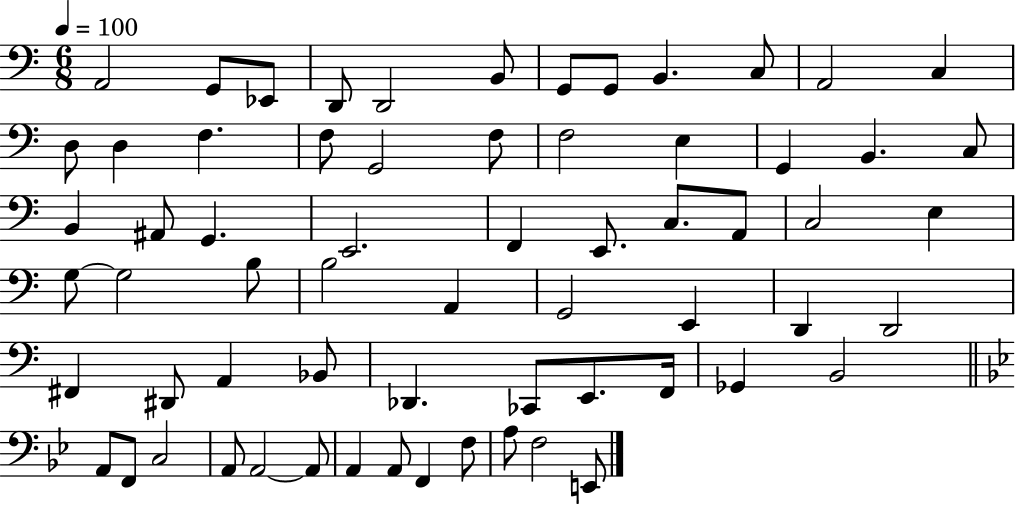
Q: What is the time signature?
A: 6/8